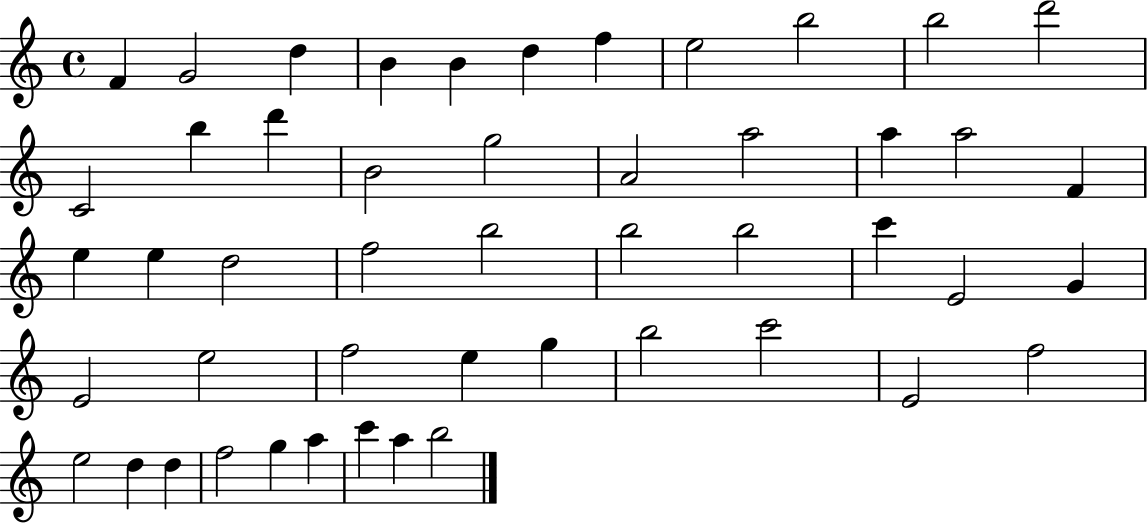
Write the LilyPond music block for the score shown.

{
  \clef treble
  \time 4/4
  \defaultTimeSignature
  \key c \major
  f'4 g'2 d''4 | b'4 b'4 d''4 f''4 | e''2 b''2 | b''2 d'''2 | \break c'2 b''4 d'''4 | b'2 g''2 | a'2 a''2 | a''4 a''2 f'4 | \break e''4 e''4 d''2 | f''2 b''2 | b''2 b''2 | c'''4 e'2 g'4 | \break e'2 e''2 | f''2 e''4 g''4 | b''2 c'''2 | e'2 f''2 | \break e''2 d''4 d''4 | f''2 g''4 a''4 | c'''4 a''4 b''2 | \bar "|."
}